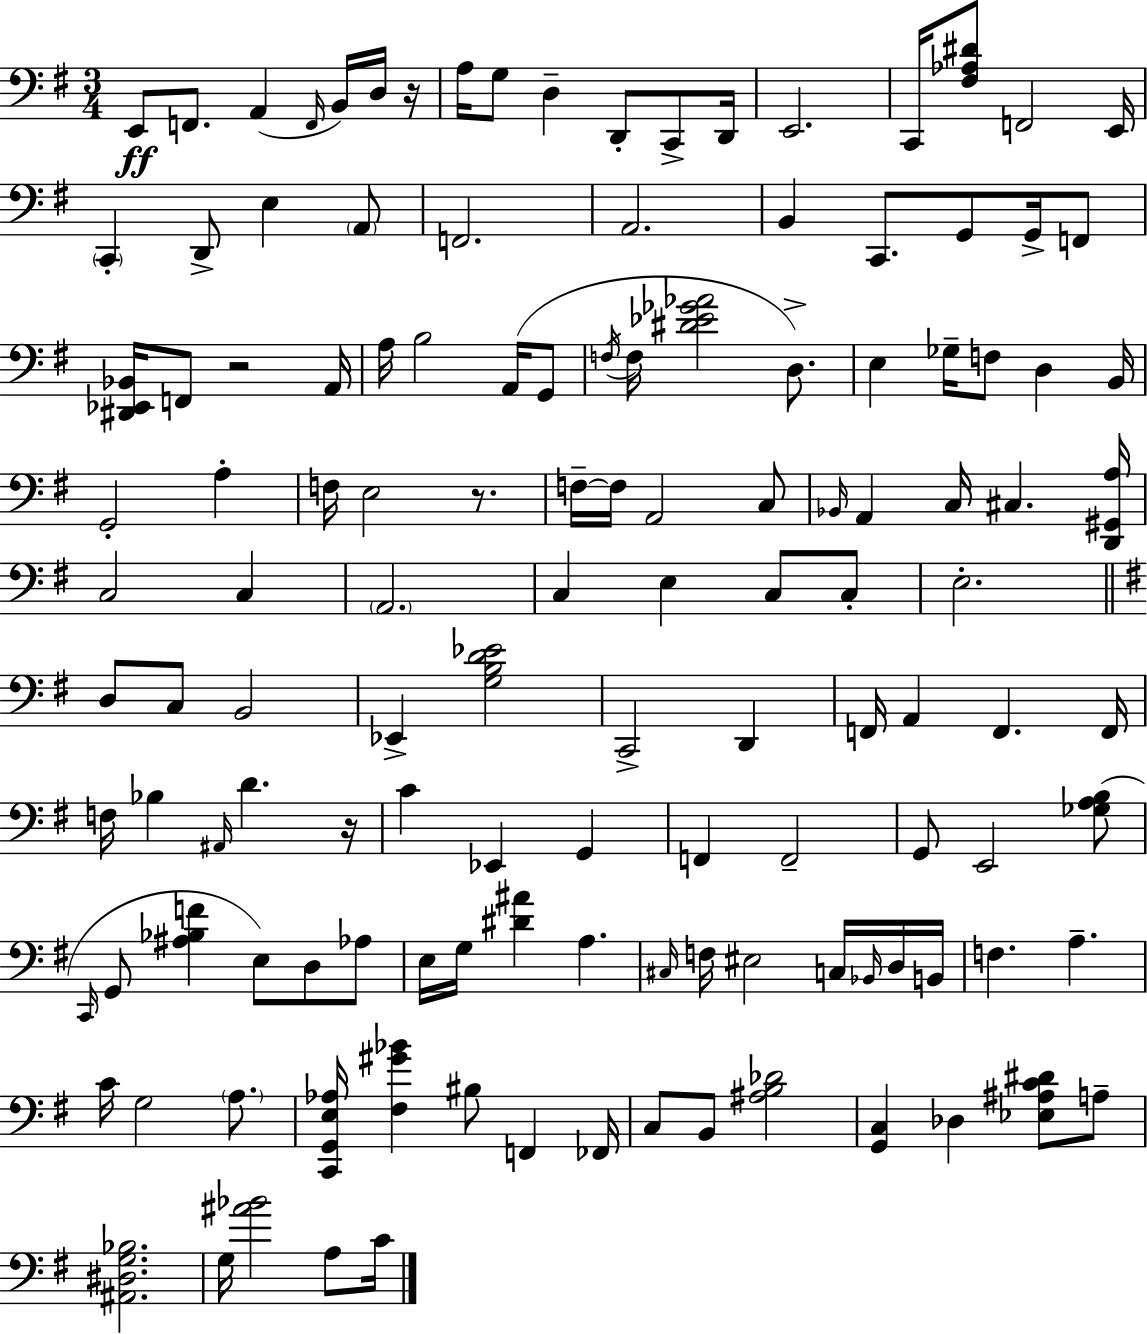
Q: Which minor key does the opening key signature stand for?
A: E minor